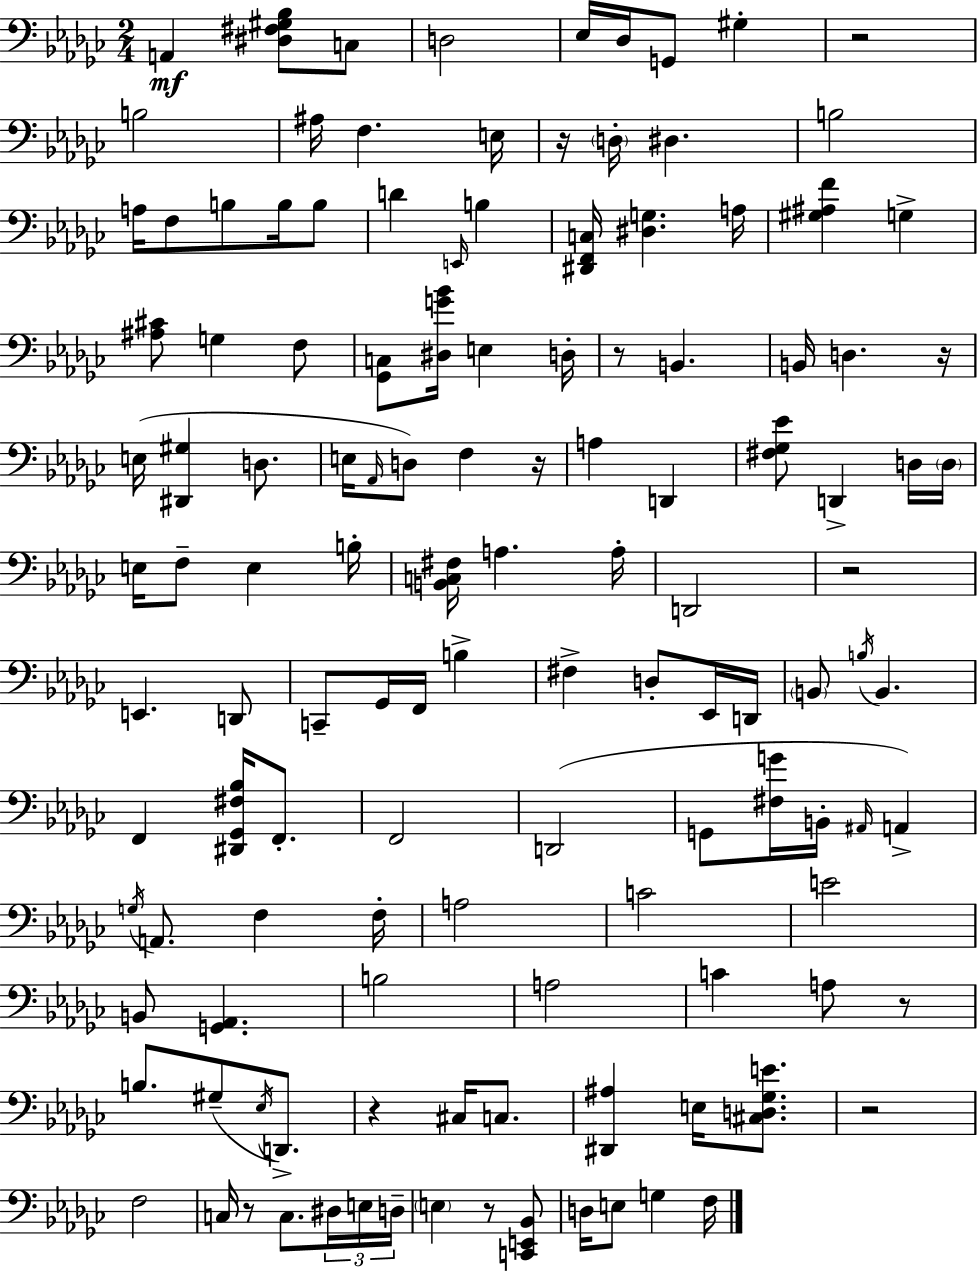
A2/q [D#3,F#3,G#3,Bb3]/e C3/e D3/h Eb3/s Db3/s G2/e G#3/q R/h B3/h A#3/s F3/q. E3/s R/s D3/s D#3/q. B3/h A3/s F3/e B3/e B3/s B3/e D4/q {E2/s} B3/q [D#2,F2,C3]/s [D#3,G3]/q. A3/s [G#3,A#3,F4]/q G3/q [A#3,C#4]/e G3/q F3/e [Gb2,C3]/e [D#3,G4,Bb4]/s E3/q D3/s R/e B2/q. B2/s D3/q. R/s E3/s [D#2,G#3]/q D3/e. E3/s {Ab2/s} D3/e F3/q R/s A3/q D2/q [F#3,Gb3,Eb4]/e D2/q D3/s D3/s E3/s F3/e E3/q B3/s [B2,C3,F#3]/s A3/q. A3/s D2/h R/h E2/q. D2/e C2/e Gb2/s F2/s B3/q F#3/q D3/e Eb2/s D2/s B2/e {B3/s} B2/q. F2/q [D#2,Gb2,F#3,Bb3]/s F2/e. F2/h D2/h G2/e [F#3,G4]/s B2/s {A#2/s} A2/q {G3/s} A2/e. F3/q F3/s A3/h C4/h E4/h B2/e [G2,Ab2]/q. B3/h A3/h C4/q A3/e R/e B3/e. G#3/e {Eb3/s} D2/e. R/q C#3/s C3/e. [D#2,A#3]/q E3/s [C#3,D3,Gb3,E4]/e. R/h F3/h C3/s R/e C3/e. 3(D#3/s E3/s D3/s) E3/q R/e [C2,E2,Bb2]/e D3/s E3/e G3/q F3/s